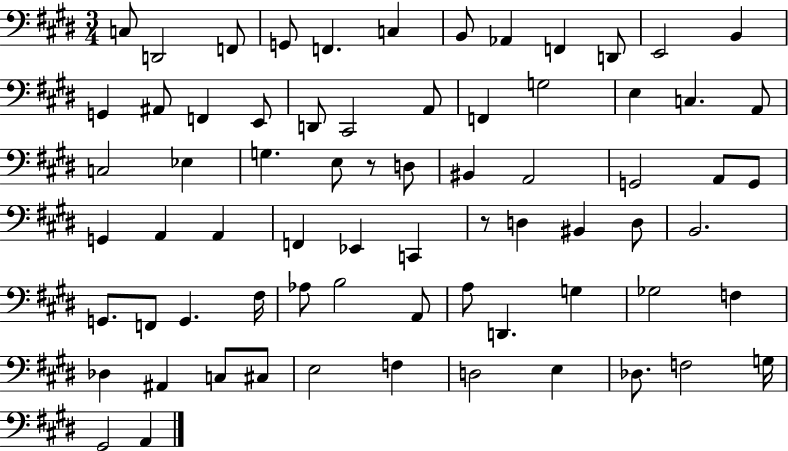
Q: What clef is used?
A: bass